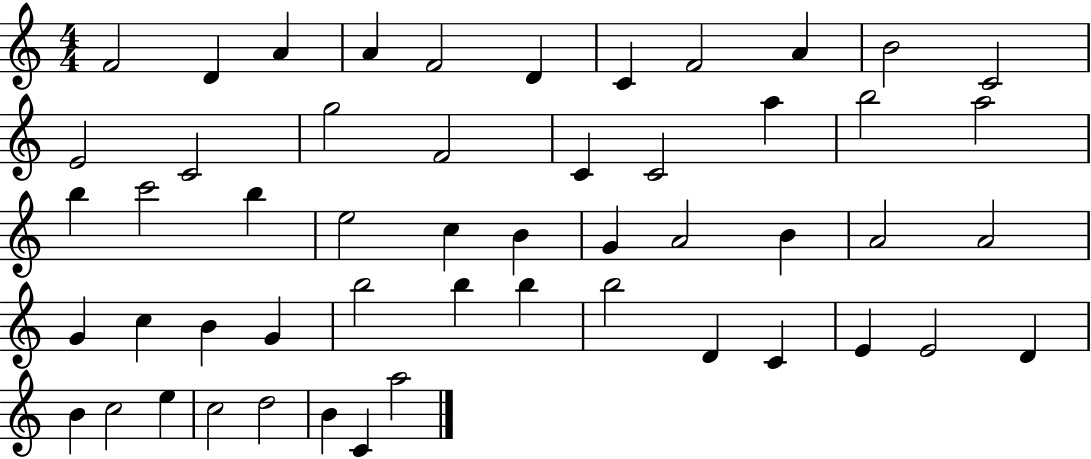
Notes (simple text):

F4/h D4/q A4/q A4/q F4/h D4/q C4/q F4/h A4/q B4/h C4/h E4/h C4/h G5/h F4/h C4/q C4/h A5/q B5/h A5/h B5/q C6/h B5/q E5/h C5/q B4/q G4/q A4/h B4/q A4/h A4/h G4/q C5/q B4/q G4/q B5/h B5/q B5/q B5/h D4/q C4/q E4/q E4/h D4/q B4/q C5/h E5/q C5/h D5/h B4/q C4/q A5/h